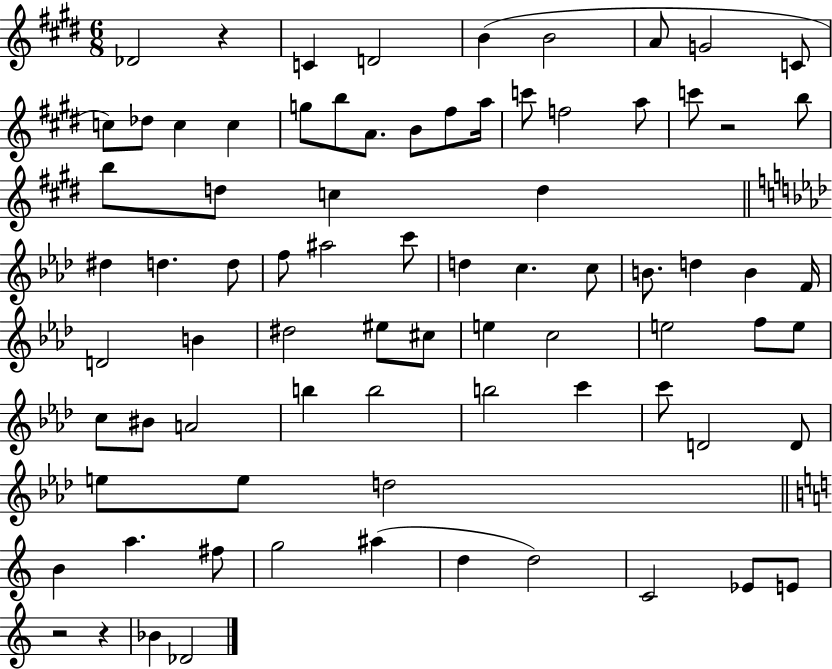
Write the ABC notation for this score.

X:1
T:
M:6/8
L:1/8
K:E
_D4 z2 | =C2 =D4 | (B2 B4 | A =G4 =C |
=c) _d =c2 =c2 | =g b A3/2 B f a/2 | =c' =f4 a | =c' z4 b |
b =d =c2 =d2 ||
K:Ab
^d2 =d3 =d | f ^a4 c' | =d2 c3 c | =B3/2 =d2 =B2 F/2 |
=D4 =B2 | ^d4 ^e ^c | =e2 c4 | =e4 f =e |
c ^B =A4 | =b2 =b4 | =b4 c'2 | c' =D4 =D |
=e =e =d4 ||
K:Am
B2 a3 ^f | g4 (^a2 | d2 d4) | C4 _E =E |
z4 z2 | _B2 _D4 |]